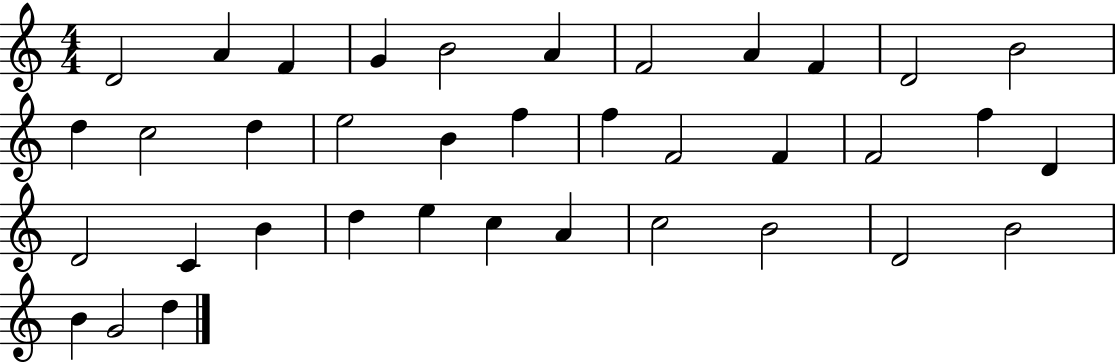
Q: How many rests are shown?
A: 0